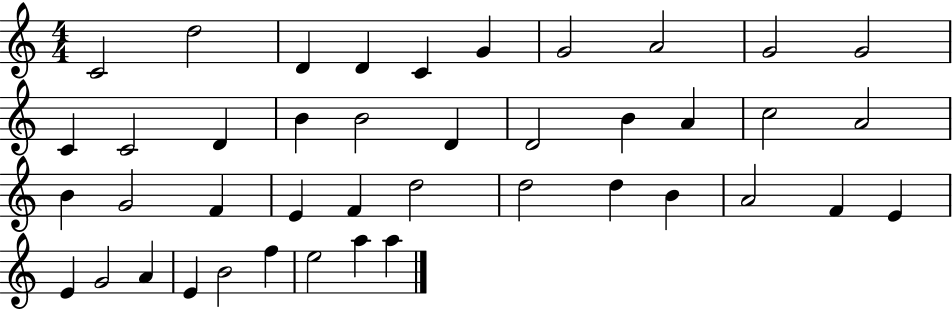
C4/h D5/h D4/q D4/q C4/q G4/q G4/h A4/h G4/h G4/h C4/q C4/h D4/q B4/q B4/h D4/q D4/h B4/q A4/q C5/h A4/h B4/q G4/h F4/q E4/q F4/q D5/h D5/h D5/q B4/q A4/h F4/q E4/q E4/q G4/h A4/q E4/q B4/h F5/q E5/h A5/q A5/q